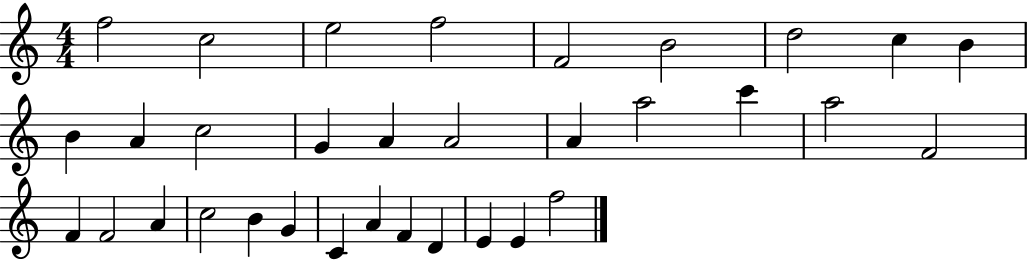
X:1
T:
M:4/4
L:1/8
K:C
f4 c4 | e4 f4 | F4 B4 | d4 c2 B2 |
B2 A2 c4 | G2 A2 A4 | A2 a4 c'2 | a4 F4 |
F2 F4 A2 | c4 B2 G2 | C2 A2 F2 D2 | E2 E2 f4 |]